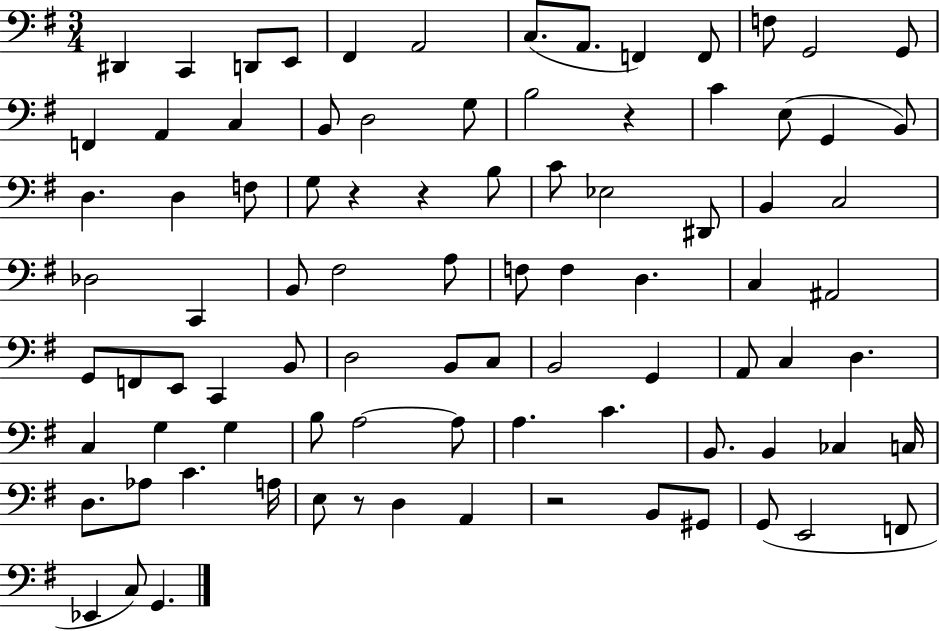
D#2/q C2/q D2/e E2/e F#2/q A2/h C3/e. A2/e. F2/q F2/e F3/e G2/h G2/e F2/q A2/q C3/q B2/e D3/h G3/e B3/h R/q C4/q E3/e G2/q B2/e D3/q. D3/q F3/e G3/e R/q R/q B3/e C4/e Eb3/h D#2/e B2/q C3/h Db3/h C2/q B2/e F#3/h A3/e F3/e F3/q D3/q. C3/q A#2/h G2/e F2/e E2/e C2/q B2/e D3/h B2/e C3/e B2/h G2/q A2/e C3/q D3/q. C3/q G3/q G3/q B3/e A3/h A3/e A3/q. C4/q. B2/e. B2/q Cb3/q C3/s D3/e. Ab3/e C4/q. A3/s E3/e R/e D3/q A2/q R/h B2/e G#2/e G2/e E2/h F2/e Eb2/q C3/e G2/q.